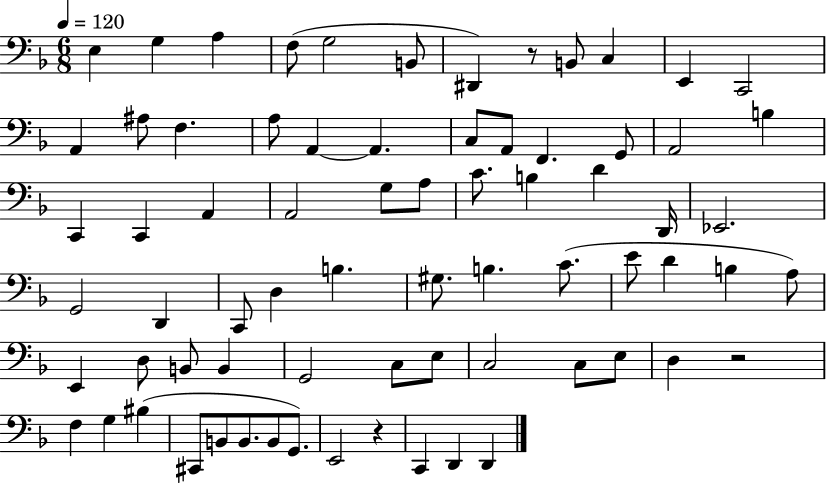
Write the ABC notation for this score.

X:1
T:
M:6/8
L:1/8
Q:1/4=120
K:F clef=bass
E,2 G,2 A,2 | (F, G,4 =B,, | ^D,,2) z =B,, C,2 | E,,2 C,,4 |
A,,2 ^A, F,3 | A, A,,2- A,,3 | C, A,, F,,3 G,, | A,,4 =B,2 |
C,,2 C,,2 A,,2 | A,,4 G, A, | C3/2 =B,2 D2 D,,/2 | _E,,6 |
G,,4 D,,2 | C,, D,2 =B,3 | ^G,3/2 =B,3 (C3/2 | E D2 =B,2 A,) |
E,,2 D, =B,, =B,,2 | G,,4 C, E, | C,4 C, E, | D,2 z4 |
F,2 G,2 (^B,2 | ^C,, =B,, =B,,3/2 =B,, G,,3/2) | E,,4 z2 | C,,2 D,,2 D,,2 |]